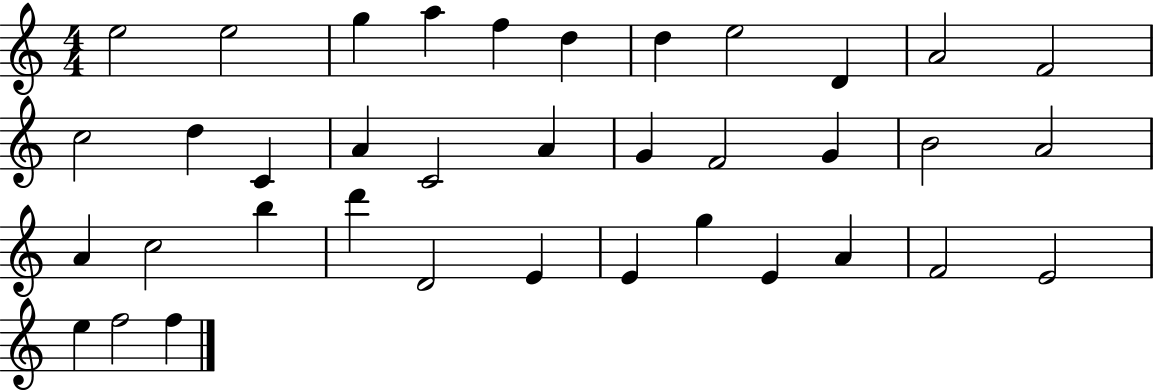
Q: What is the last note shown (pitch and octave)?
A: F5